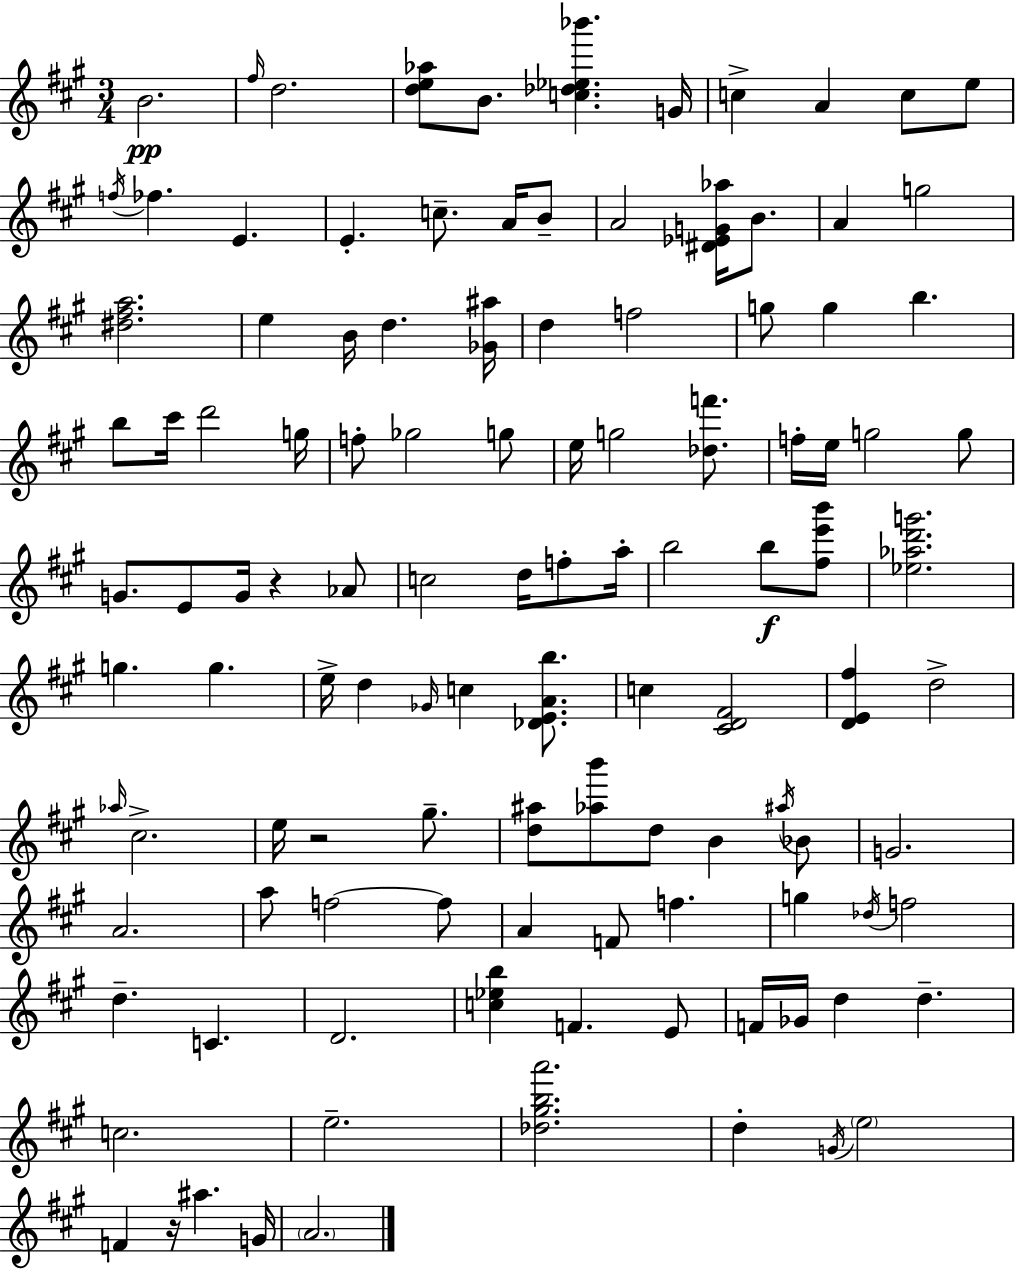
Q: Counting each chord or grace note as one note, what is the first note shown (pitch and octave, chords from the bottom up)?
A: B4